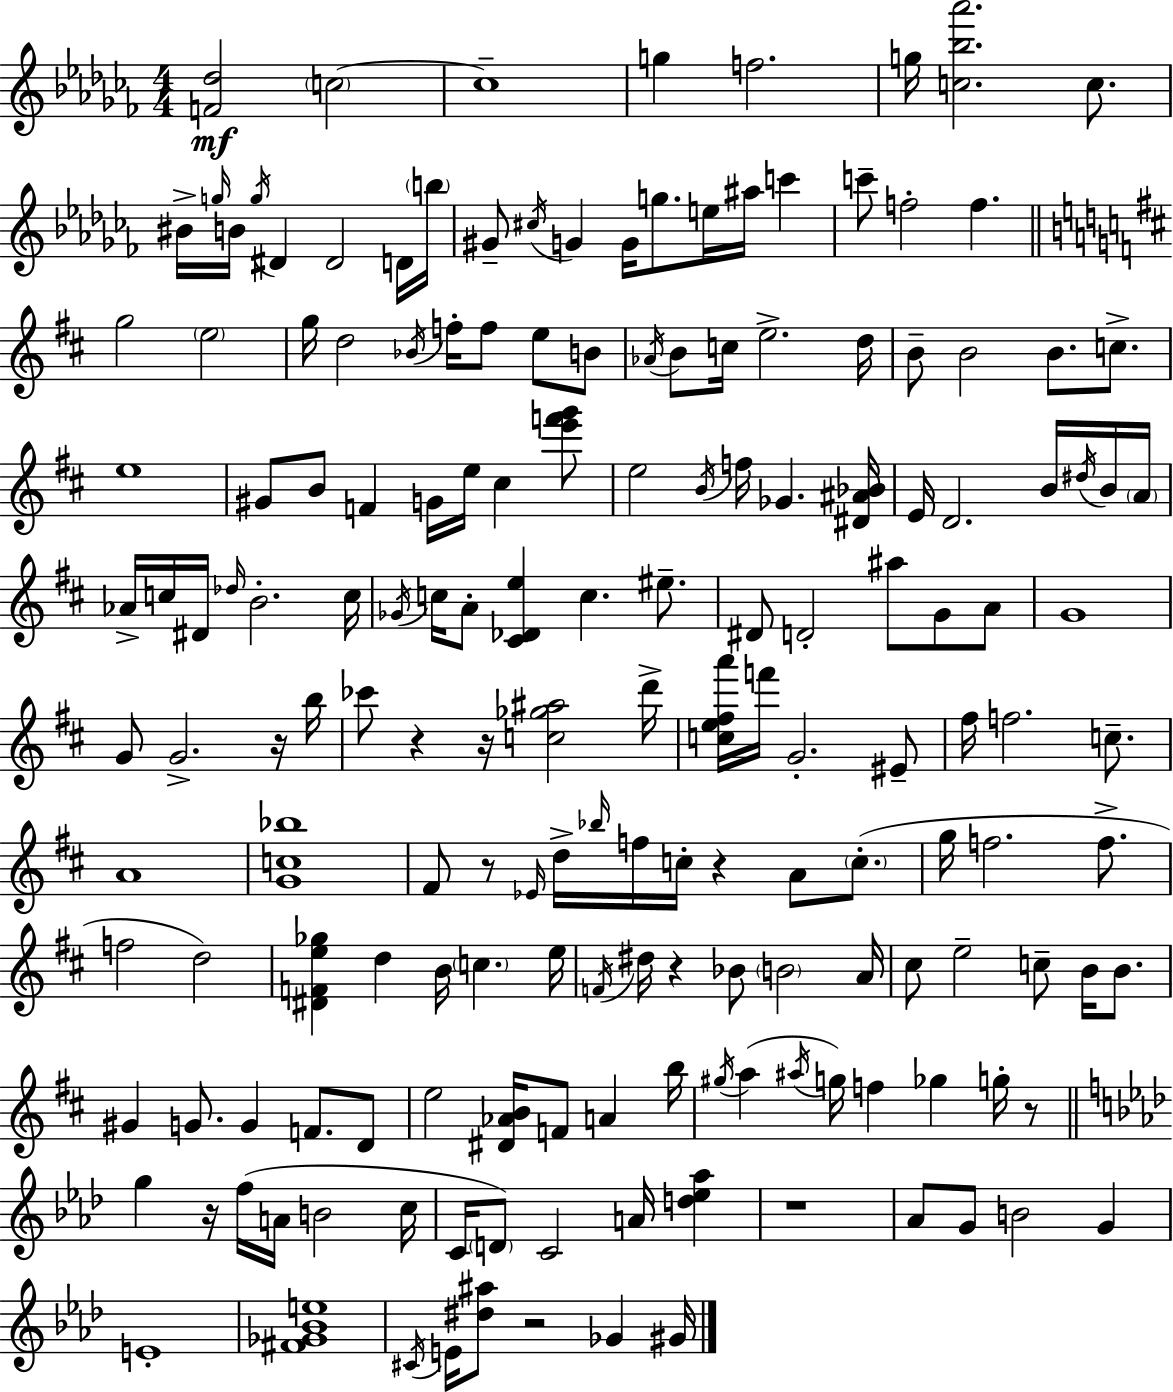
[F4,Db5]/h C5/h C5/w G5/q F5/h. G5/s [C5,Bb5,Ab6]/h. C5/e. B#4/s {G5/s} B4/s {G5/s} D#4/q D#4/h D4/s B5/s G#4/e {C#5/s} G4/q G4/s G5/e. E5/s A#5/s C6/q C6/e F5/h F5/q. G5/h E5/h G5/s D5/h {Bb4/s} F5/s F5/e E5/e B4/e {Ab4/s} B4/e C5/s E5/h. D5/s B4/e B4/h B4/e. C5/e. E5/w G#4/e B4/e F4/q G4/s E5/s C#5/q [E6,F6,G6]/e E5/h {B4/s} F5/s Gb4/q. [D#4,A#4,Bb4]/s E4/s D4/h. B4/s {D#5/s} B4/s A4/s Ab4/s C5/s D#4/s {Db5/s} B4/h. C5/s {Gb4/s} C5/s A4/e [C#4,Db4,E5]/q C5/q. E#5/e. D#4/e D4/h A#5/e G4/e A4/e G4/w G4/e G4/h. R/s B5/s Cb6/e R/q R/s [C5,Gb5,A#5]/h D6/s [C5,E5,F#5,A6]/s F6/s G4/h. E#4/e F#5/s F5/h. C5/e. A4/w [G4,C5,Bb5]/w F#4/e R/e {Eb4/s} D5/s {Bb5/s} F5/s C5/s R/q A4/e C5/e. G5/s F5/h. F5/e. F5/h D5/h [D#4,F4,E5,Gb5]/q D5/q B4/s C5/q. E5/s {F4/s} D#5/s R/q Bb4/e B4/h A4/s C#5/e E5/h C5/e B4/s B4/e. G#4/q G4/e. G4/q F4/e. D4/e E5/h [D#4,Ab4,B4]/s F4/e A4/q B5/s {G#5/s} A5/q {A#5/s} G5/s F5/q Gb5/q G5/s R/e G5/q R/s F5/s A4/s B4/h C5/s C4/s D4/e C4/h A4/s [D5,Eb5,Ab5]/q R/w Ab4/e G4/e B4/h G4/q E4/w [F#4,Gb4,Bb4,E5]/w {C#4/s} E4/s [D#5,A#5]/e R/h Gb4/q G#4/s